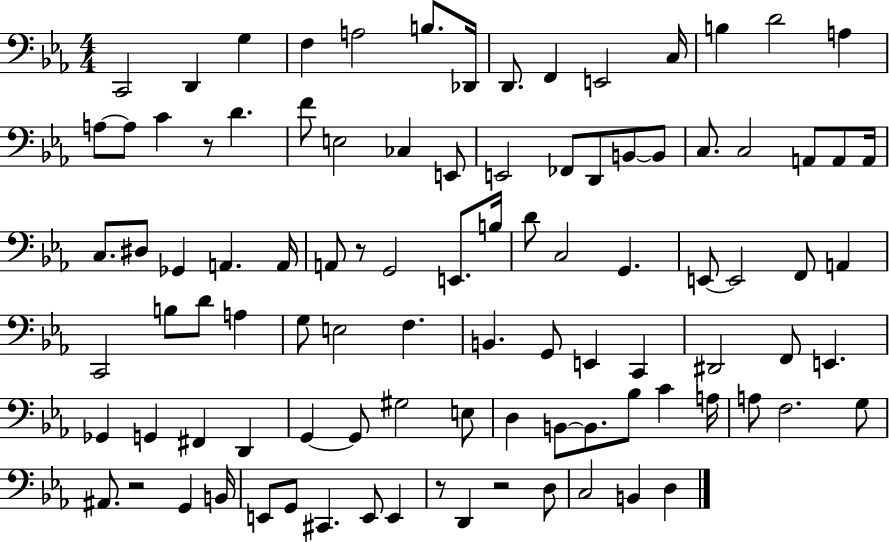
C2/h D2/q G3/q F3/q A3/h B3/e. Db2/s D2/e. F2/q E2/h C3/s B3/q D4/h A3/q A3/e A3/e C4/q R/e D4/q. F4/e E3/h Cb3/q E2/e E2/h Fb2/e D2/e B2/e B2/e C3/e. C3/h A2/e A2/e A2/s C3/e. D#3/e Gb2/q A2/q. A2/s A2/e R/e G2/h E2/e. B3/s D4/e C3/h G2/q. E2/e E2/h F2/e A2/q C2/h B3/e D4/e A3/q G3/e E3/h F3/q. B2/q. G2/e E2/q C2/q D#2/h F2/e E2/q. Gb2/q G2/q F#2/q D2/q G2/q G2/e G#3/h E3/e D3/q B2/e B2/e. Bb3/e C4/q A3/s A3/e F3/h. G3/e A#2/e. R/h G2/q B2/s E2/e G2/e C#2/q. E2/e E2/q R/e D2/q R/h D3/e C3/h B2/q D3/q